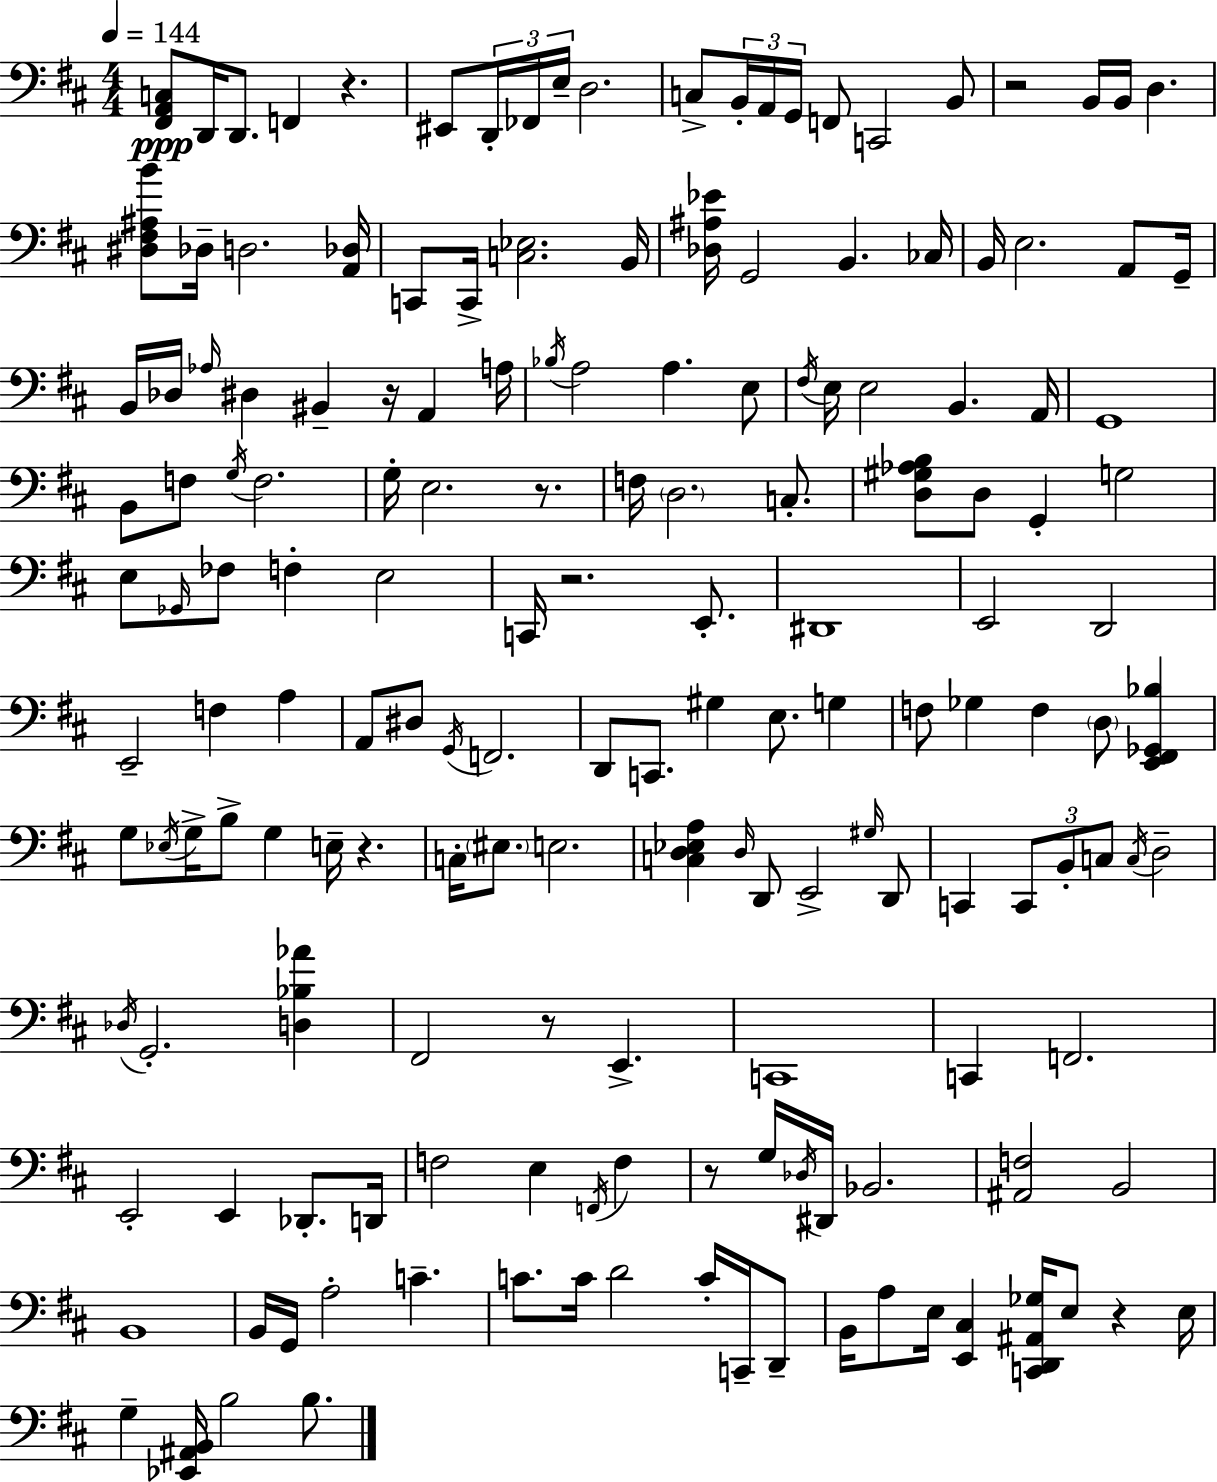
[F#2,A2,C3]/e D2/s D2/e. F2/q R/q. E#2/e 3(D2/s Fb2/s E3/s) D3/h. C3/e 3(B2/s A2/s G2/s) F2/e C2/h B2/e R/h B2/s B2/s D3/q. [D#3,F#3,A#3,B4]/e Db3/s D3/h. [A2,Db3]/s C2/e C2/s [C3,Eb3]/h. B2/s [Db3,A#3,Eb4]/s G2/h B2/q. Cb3/s B2/s E3/h. A2/e G2/s B2/s Db3/s {Ab3/s} D#3/q B#2/q R/s A2/q A3/s {Bb3/s} A3/h A3/q. E3/e {F#3/s} E3/s E3/h B2/q. A2/s G2/w B2/e F3/e {G3/s} F3/h. G3/s E3/h. R/e. F3/s D3/h. C3/e. [D3,G#3,Ab3,B3]/e D3/e G2/q G3/h E3/e {Gb2/s} Fb3/e F3/q E3/h C2/s R/h. E2/e. D#2/w E2/h D2/h E2/h F3/q A3/q A2/e D#3/e {G2/s} F2/h. D2/e C2/e. G#3/q E3/e. G3/q F3/e Gb3/q F3/q D3/e [E2,F#2,Gb2,Bb3]/q G3/e {Eb3/s} G3/s B3/e G3/q E3/s R/q. C3/s E#3/e. E3/h. [C3,D3,Eb3,A3]/q {D3/s} D2/e E2/h {G#3/s} D2/e C2/q 3(C2/e B2/e C3/e) {C3/s} D3/h {Db3/s} G2/h. [D3,Bb3,Ab4]/q F#2/h R/e E2/q. C2/w C2/q F2/h. E2/h E2/q Db2/e. D2/s F3/h E3/q {F2/s} F3/q R/e G3/s {Db3/s} D#2/s Bb2/h. [A#2,F3]/h B2/h B2/w B2/s G2/s A3/h C4/q. C4/e. C4/s D4/h C4/s C2/s D2/e B2/s A3/e E3/s [E2,C#3]/q [C2,D2,A#2,Gb3]/s E3/e R/q E3/s G3/q [Eb2,A#2,B2]/s B3/h B3/e.